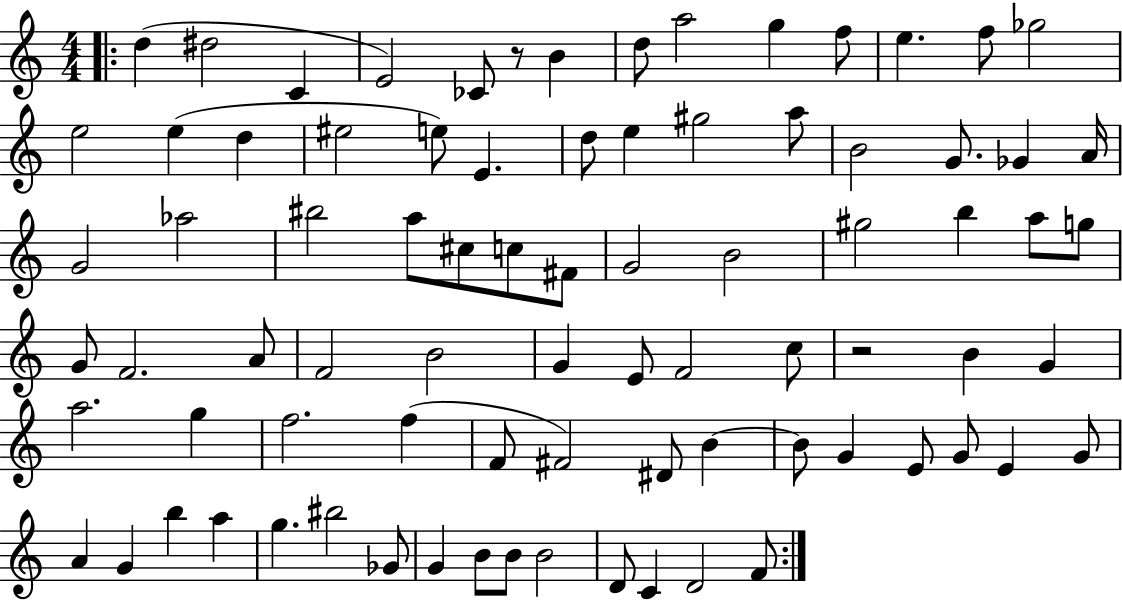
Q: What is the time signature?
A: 4/4